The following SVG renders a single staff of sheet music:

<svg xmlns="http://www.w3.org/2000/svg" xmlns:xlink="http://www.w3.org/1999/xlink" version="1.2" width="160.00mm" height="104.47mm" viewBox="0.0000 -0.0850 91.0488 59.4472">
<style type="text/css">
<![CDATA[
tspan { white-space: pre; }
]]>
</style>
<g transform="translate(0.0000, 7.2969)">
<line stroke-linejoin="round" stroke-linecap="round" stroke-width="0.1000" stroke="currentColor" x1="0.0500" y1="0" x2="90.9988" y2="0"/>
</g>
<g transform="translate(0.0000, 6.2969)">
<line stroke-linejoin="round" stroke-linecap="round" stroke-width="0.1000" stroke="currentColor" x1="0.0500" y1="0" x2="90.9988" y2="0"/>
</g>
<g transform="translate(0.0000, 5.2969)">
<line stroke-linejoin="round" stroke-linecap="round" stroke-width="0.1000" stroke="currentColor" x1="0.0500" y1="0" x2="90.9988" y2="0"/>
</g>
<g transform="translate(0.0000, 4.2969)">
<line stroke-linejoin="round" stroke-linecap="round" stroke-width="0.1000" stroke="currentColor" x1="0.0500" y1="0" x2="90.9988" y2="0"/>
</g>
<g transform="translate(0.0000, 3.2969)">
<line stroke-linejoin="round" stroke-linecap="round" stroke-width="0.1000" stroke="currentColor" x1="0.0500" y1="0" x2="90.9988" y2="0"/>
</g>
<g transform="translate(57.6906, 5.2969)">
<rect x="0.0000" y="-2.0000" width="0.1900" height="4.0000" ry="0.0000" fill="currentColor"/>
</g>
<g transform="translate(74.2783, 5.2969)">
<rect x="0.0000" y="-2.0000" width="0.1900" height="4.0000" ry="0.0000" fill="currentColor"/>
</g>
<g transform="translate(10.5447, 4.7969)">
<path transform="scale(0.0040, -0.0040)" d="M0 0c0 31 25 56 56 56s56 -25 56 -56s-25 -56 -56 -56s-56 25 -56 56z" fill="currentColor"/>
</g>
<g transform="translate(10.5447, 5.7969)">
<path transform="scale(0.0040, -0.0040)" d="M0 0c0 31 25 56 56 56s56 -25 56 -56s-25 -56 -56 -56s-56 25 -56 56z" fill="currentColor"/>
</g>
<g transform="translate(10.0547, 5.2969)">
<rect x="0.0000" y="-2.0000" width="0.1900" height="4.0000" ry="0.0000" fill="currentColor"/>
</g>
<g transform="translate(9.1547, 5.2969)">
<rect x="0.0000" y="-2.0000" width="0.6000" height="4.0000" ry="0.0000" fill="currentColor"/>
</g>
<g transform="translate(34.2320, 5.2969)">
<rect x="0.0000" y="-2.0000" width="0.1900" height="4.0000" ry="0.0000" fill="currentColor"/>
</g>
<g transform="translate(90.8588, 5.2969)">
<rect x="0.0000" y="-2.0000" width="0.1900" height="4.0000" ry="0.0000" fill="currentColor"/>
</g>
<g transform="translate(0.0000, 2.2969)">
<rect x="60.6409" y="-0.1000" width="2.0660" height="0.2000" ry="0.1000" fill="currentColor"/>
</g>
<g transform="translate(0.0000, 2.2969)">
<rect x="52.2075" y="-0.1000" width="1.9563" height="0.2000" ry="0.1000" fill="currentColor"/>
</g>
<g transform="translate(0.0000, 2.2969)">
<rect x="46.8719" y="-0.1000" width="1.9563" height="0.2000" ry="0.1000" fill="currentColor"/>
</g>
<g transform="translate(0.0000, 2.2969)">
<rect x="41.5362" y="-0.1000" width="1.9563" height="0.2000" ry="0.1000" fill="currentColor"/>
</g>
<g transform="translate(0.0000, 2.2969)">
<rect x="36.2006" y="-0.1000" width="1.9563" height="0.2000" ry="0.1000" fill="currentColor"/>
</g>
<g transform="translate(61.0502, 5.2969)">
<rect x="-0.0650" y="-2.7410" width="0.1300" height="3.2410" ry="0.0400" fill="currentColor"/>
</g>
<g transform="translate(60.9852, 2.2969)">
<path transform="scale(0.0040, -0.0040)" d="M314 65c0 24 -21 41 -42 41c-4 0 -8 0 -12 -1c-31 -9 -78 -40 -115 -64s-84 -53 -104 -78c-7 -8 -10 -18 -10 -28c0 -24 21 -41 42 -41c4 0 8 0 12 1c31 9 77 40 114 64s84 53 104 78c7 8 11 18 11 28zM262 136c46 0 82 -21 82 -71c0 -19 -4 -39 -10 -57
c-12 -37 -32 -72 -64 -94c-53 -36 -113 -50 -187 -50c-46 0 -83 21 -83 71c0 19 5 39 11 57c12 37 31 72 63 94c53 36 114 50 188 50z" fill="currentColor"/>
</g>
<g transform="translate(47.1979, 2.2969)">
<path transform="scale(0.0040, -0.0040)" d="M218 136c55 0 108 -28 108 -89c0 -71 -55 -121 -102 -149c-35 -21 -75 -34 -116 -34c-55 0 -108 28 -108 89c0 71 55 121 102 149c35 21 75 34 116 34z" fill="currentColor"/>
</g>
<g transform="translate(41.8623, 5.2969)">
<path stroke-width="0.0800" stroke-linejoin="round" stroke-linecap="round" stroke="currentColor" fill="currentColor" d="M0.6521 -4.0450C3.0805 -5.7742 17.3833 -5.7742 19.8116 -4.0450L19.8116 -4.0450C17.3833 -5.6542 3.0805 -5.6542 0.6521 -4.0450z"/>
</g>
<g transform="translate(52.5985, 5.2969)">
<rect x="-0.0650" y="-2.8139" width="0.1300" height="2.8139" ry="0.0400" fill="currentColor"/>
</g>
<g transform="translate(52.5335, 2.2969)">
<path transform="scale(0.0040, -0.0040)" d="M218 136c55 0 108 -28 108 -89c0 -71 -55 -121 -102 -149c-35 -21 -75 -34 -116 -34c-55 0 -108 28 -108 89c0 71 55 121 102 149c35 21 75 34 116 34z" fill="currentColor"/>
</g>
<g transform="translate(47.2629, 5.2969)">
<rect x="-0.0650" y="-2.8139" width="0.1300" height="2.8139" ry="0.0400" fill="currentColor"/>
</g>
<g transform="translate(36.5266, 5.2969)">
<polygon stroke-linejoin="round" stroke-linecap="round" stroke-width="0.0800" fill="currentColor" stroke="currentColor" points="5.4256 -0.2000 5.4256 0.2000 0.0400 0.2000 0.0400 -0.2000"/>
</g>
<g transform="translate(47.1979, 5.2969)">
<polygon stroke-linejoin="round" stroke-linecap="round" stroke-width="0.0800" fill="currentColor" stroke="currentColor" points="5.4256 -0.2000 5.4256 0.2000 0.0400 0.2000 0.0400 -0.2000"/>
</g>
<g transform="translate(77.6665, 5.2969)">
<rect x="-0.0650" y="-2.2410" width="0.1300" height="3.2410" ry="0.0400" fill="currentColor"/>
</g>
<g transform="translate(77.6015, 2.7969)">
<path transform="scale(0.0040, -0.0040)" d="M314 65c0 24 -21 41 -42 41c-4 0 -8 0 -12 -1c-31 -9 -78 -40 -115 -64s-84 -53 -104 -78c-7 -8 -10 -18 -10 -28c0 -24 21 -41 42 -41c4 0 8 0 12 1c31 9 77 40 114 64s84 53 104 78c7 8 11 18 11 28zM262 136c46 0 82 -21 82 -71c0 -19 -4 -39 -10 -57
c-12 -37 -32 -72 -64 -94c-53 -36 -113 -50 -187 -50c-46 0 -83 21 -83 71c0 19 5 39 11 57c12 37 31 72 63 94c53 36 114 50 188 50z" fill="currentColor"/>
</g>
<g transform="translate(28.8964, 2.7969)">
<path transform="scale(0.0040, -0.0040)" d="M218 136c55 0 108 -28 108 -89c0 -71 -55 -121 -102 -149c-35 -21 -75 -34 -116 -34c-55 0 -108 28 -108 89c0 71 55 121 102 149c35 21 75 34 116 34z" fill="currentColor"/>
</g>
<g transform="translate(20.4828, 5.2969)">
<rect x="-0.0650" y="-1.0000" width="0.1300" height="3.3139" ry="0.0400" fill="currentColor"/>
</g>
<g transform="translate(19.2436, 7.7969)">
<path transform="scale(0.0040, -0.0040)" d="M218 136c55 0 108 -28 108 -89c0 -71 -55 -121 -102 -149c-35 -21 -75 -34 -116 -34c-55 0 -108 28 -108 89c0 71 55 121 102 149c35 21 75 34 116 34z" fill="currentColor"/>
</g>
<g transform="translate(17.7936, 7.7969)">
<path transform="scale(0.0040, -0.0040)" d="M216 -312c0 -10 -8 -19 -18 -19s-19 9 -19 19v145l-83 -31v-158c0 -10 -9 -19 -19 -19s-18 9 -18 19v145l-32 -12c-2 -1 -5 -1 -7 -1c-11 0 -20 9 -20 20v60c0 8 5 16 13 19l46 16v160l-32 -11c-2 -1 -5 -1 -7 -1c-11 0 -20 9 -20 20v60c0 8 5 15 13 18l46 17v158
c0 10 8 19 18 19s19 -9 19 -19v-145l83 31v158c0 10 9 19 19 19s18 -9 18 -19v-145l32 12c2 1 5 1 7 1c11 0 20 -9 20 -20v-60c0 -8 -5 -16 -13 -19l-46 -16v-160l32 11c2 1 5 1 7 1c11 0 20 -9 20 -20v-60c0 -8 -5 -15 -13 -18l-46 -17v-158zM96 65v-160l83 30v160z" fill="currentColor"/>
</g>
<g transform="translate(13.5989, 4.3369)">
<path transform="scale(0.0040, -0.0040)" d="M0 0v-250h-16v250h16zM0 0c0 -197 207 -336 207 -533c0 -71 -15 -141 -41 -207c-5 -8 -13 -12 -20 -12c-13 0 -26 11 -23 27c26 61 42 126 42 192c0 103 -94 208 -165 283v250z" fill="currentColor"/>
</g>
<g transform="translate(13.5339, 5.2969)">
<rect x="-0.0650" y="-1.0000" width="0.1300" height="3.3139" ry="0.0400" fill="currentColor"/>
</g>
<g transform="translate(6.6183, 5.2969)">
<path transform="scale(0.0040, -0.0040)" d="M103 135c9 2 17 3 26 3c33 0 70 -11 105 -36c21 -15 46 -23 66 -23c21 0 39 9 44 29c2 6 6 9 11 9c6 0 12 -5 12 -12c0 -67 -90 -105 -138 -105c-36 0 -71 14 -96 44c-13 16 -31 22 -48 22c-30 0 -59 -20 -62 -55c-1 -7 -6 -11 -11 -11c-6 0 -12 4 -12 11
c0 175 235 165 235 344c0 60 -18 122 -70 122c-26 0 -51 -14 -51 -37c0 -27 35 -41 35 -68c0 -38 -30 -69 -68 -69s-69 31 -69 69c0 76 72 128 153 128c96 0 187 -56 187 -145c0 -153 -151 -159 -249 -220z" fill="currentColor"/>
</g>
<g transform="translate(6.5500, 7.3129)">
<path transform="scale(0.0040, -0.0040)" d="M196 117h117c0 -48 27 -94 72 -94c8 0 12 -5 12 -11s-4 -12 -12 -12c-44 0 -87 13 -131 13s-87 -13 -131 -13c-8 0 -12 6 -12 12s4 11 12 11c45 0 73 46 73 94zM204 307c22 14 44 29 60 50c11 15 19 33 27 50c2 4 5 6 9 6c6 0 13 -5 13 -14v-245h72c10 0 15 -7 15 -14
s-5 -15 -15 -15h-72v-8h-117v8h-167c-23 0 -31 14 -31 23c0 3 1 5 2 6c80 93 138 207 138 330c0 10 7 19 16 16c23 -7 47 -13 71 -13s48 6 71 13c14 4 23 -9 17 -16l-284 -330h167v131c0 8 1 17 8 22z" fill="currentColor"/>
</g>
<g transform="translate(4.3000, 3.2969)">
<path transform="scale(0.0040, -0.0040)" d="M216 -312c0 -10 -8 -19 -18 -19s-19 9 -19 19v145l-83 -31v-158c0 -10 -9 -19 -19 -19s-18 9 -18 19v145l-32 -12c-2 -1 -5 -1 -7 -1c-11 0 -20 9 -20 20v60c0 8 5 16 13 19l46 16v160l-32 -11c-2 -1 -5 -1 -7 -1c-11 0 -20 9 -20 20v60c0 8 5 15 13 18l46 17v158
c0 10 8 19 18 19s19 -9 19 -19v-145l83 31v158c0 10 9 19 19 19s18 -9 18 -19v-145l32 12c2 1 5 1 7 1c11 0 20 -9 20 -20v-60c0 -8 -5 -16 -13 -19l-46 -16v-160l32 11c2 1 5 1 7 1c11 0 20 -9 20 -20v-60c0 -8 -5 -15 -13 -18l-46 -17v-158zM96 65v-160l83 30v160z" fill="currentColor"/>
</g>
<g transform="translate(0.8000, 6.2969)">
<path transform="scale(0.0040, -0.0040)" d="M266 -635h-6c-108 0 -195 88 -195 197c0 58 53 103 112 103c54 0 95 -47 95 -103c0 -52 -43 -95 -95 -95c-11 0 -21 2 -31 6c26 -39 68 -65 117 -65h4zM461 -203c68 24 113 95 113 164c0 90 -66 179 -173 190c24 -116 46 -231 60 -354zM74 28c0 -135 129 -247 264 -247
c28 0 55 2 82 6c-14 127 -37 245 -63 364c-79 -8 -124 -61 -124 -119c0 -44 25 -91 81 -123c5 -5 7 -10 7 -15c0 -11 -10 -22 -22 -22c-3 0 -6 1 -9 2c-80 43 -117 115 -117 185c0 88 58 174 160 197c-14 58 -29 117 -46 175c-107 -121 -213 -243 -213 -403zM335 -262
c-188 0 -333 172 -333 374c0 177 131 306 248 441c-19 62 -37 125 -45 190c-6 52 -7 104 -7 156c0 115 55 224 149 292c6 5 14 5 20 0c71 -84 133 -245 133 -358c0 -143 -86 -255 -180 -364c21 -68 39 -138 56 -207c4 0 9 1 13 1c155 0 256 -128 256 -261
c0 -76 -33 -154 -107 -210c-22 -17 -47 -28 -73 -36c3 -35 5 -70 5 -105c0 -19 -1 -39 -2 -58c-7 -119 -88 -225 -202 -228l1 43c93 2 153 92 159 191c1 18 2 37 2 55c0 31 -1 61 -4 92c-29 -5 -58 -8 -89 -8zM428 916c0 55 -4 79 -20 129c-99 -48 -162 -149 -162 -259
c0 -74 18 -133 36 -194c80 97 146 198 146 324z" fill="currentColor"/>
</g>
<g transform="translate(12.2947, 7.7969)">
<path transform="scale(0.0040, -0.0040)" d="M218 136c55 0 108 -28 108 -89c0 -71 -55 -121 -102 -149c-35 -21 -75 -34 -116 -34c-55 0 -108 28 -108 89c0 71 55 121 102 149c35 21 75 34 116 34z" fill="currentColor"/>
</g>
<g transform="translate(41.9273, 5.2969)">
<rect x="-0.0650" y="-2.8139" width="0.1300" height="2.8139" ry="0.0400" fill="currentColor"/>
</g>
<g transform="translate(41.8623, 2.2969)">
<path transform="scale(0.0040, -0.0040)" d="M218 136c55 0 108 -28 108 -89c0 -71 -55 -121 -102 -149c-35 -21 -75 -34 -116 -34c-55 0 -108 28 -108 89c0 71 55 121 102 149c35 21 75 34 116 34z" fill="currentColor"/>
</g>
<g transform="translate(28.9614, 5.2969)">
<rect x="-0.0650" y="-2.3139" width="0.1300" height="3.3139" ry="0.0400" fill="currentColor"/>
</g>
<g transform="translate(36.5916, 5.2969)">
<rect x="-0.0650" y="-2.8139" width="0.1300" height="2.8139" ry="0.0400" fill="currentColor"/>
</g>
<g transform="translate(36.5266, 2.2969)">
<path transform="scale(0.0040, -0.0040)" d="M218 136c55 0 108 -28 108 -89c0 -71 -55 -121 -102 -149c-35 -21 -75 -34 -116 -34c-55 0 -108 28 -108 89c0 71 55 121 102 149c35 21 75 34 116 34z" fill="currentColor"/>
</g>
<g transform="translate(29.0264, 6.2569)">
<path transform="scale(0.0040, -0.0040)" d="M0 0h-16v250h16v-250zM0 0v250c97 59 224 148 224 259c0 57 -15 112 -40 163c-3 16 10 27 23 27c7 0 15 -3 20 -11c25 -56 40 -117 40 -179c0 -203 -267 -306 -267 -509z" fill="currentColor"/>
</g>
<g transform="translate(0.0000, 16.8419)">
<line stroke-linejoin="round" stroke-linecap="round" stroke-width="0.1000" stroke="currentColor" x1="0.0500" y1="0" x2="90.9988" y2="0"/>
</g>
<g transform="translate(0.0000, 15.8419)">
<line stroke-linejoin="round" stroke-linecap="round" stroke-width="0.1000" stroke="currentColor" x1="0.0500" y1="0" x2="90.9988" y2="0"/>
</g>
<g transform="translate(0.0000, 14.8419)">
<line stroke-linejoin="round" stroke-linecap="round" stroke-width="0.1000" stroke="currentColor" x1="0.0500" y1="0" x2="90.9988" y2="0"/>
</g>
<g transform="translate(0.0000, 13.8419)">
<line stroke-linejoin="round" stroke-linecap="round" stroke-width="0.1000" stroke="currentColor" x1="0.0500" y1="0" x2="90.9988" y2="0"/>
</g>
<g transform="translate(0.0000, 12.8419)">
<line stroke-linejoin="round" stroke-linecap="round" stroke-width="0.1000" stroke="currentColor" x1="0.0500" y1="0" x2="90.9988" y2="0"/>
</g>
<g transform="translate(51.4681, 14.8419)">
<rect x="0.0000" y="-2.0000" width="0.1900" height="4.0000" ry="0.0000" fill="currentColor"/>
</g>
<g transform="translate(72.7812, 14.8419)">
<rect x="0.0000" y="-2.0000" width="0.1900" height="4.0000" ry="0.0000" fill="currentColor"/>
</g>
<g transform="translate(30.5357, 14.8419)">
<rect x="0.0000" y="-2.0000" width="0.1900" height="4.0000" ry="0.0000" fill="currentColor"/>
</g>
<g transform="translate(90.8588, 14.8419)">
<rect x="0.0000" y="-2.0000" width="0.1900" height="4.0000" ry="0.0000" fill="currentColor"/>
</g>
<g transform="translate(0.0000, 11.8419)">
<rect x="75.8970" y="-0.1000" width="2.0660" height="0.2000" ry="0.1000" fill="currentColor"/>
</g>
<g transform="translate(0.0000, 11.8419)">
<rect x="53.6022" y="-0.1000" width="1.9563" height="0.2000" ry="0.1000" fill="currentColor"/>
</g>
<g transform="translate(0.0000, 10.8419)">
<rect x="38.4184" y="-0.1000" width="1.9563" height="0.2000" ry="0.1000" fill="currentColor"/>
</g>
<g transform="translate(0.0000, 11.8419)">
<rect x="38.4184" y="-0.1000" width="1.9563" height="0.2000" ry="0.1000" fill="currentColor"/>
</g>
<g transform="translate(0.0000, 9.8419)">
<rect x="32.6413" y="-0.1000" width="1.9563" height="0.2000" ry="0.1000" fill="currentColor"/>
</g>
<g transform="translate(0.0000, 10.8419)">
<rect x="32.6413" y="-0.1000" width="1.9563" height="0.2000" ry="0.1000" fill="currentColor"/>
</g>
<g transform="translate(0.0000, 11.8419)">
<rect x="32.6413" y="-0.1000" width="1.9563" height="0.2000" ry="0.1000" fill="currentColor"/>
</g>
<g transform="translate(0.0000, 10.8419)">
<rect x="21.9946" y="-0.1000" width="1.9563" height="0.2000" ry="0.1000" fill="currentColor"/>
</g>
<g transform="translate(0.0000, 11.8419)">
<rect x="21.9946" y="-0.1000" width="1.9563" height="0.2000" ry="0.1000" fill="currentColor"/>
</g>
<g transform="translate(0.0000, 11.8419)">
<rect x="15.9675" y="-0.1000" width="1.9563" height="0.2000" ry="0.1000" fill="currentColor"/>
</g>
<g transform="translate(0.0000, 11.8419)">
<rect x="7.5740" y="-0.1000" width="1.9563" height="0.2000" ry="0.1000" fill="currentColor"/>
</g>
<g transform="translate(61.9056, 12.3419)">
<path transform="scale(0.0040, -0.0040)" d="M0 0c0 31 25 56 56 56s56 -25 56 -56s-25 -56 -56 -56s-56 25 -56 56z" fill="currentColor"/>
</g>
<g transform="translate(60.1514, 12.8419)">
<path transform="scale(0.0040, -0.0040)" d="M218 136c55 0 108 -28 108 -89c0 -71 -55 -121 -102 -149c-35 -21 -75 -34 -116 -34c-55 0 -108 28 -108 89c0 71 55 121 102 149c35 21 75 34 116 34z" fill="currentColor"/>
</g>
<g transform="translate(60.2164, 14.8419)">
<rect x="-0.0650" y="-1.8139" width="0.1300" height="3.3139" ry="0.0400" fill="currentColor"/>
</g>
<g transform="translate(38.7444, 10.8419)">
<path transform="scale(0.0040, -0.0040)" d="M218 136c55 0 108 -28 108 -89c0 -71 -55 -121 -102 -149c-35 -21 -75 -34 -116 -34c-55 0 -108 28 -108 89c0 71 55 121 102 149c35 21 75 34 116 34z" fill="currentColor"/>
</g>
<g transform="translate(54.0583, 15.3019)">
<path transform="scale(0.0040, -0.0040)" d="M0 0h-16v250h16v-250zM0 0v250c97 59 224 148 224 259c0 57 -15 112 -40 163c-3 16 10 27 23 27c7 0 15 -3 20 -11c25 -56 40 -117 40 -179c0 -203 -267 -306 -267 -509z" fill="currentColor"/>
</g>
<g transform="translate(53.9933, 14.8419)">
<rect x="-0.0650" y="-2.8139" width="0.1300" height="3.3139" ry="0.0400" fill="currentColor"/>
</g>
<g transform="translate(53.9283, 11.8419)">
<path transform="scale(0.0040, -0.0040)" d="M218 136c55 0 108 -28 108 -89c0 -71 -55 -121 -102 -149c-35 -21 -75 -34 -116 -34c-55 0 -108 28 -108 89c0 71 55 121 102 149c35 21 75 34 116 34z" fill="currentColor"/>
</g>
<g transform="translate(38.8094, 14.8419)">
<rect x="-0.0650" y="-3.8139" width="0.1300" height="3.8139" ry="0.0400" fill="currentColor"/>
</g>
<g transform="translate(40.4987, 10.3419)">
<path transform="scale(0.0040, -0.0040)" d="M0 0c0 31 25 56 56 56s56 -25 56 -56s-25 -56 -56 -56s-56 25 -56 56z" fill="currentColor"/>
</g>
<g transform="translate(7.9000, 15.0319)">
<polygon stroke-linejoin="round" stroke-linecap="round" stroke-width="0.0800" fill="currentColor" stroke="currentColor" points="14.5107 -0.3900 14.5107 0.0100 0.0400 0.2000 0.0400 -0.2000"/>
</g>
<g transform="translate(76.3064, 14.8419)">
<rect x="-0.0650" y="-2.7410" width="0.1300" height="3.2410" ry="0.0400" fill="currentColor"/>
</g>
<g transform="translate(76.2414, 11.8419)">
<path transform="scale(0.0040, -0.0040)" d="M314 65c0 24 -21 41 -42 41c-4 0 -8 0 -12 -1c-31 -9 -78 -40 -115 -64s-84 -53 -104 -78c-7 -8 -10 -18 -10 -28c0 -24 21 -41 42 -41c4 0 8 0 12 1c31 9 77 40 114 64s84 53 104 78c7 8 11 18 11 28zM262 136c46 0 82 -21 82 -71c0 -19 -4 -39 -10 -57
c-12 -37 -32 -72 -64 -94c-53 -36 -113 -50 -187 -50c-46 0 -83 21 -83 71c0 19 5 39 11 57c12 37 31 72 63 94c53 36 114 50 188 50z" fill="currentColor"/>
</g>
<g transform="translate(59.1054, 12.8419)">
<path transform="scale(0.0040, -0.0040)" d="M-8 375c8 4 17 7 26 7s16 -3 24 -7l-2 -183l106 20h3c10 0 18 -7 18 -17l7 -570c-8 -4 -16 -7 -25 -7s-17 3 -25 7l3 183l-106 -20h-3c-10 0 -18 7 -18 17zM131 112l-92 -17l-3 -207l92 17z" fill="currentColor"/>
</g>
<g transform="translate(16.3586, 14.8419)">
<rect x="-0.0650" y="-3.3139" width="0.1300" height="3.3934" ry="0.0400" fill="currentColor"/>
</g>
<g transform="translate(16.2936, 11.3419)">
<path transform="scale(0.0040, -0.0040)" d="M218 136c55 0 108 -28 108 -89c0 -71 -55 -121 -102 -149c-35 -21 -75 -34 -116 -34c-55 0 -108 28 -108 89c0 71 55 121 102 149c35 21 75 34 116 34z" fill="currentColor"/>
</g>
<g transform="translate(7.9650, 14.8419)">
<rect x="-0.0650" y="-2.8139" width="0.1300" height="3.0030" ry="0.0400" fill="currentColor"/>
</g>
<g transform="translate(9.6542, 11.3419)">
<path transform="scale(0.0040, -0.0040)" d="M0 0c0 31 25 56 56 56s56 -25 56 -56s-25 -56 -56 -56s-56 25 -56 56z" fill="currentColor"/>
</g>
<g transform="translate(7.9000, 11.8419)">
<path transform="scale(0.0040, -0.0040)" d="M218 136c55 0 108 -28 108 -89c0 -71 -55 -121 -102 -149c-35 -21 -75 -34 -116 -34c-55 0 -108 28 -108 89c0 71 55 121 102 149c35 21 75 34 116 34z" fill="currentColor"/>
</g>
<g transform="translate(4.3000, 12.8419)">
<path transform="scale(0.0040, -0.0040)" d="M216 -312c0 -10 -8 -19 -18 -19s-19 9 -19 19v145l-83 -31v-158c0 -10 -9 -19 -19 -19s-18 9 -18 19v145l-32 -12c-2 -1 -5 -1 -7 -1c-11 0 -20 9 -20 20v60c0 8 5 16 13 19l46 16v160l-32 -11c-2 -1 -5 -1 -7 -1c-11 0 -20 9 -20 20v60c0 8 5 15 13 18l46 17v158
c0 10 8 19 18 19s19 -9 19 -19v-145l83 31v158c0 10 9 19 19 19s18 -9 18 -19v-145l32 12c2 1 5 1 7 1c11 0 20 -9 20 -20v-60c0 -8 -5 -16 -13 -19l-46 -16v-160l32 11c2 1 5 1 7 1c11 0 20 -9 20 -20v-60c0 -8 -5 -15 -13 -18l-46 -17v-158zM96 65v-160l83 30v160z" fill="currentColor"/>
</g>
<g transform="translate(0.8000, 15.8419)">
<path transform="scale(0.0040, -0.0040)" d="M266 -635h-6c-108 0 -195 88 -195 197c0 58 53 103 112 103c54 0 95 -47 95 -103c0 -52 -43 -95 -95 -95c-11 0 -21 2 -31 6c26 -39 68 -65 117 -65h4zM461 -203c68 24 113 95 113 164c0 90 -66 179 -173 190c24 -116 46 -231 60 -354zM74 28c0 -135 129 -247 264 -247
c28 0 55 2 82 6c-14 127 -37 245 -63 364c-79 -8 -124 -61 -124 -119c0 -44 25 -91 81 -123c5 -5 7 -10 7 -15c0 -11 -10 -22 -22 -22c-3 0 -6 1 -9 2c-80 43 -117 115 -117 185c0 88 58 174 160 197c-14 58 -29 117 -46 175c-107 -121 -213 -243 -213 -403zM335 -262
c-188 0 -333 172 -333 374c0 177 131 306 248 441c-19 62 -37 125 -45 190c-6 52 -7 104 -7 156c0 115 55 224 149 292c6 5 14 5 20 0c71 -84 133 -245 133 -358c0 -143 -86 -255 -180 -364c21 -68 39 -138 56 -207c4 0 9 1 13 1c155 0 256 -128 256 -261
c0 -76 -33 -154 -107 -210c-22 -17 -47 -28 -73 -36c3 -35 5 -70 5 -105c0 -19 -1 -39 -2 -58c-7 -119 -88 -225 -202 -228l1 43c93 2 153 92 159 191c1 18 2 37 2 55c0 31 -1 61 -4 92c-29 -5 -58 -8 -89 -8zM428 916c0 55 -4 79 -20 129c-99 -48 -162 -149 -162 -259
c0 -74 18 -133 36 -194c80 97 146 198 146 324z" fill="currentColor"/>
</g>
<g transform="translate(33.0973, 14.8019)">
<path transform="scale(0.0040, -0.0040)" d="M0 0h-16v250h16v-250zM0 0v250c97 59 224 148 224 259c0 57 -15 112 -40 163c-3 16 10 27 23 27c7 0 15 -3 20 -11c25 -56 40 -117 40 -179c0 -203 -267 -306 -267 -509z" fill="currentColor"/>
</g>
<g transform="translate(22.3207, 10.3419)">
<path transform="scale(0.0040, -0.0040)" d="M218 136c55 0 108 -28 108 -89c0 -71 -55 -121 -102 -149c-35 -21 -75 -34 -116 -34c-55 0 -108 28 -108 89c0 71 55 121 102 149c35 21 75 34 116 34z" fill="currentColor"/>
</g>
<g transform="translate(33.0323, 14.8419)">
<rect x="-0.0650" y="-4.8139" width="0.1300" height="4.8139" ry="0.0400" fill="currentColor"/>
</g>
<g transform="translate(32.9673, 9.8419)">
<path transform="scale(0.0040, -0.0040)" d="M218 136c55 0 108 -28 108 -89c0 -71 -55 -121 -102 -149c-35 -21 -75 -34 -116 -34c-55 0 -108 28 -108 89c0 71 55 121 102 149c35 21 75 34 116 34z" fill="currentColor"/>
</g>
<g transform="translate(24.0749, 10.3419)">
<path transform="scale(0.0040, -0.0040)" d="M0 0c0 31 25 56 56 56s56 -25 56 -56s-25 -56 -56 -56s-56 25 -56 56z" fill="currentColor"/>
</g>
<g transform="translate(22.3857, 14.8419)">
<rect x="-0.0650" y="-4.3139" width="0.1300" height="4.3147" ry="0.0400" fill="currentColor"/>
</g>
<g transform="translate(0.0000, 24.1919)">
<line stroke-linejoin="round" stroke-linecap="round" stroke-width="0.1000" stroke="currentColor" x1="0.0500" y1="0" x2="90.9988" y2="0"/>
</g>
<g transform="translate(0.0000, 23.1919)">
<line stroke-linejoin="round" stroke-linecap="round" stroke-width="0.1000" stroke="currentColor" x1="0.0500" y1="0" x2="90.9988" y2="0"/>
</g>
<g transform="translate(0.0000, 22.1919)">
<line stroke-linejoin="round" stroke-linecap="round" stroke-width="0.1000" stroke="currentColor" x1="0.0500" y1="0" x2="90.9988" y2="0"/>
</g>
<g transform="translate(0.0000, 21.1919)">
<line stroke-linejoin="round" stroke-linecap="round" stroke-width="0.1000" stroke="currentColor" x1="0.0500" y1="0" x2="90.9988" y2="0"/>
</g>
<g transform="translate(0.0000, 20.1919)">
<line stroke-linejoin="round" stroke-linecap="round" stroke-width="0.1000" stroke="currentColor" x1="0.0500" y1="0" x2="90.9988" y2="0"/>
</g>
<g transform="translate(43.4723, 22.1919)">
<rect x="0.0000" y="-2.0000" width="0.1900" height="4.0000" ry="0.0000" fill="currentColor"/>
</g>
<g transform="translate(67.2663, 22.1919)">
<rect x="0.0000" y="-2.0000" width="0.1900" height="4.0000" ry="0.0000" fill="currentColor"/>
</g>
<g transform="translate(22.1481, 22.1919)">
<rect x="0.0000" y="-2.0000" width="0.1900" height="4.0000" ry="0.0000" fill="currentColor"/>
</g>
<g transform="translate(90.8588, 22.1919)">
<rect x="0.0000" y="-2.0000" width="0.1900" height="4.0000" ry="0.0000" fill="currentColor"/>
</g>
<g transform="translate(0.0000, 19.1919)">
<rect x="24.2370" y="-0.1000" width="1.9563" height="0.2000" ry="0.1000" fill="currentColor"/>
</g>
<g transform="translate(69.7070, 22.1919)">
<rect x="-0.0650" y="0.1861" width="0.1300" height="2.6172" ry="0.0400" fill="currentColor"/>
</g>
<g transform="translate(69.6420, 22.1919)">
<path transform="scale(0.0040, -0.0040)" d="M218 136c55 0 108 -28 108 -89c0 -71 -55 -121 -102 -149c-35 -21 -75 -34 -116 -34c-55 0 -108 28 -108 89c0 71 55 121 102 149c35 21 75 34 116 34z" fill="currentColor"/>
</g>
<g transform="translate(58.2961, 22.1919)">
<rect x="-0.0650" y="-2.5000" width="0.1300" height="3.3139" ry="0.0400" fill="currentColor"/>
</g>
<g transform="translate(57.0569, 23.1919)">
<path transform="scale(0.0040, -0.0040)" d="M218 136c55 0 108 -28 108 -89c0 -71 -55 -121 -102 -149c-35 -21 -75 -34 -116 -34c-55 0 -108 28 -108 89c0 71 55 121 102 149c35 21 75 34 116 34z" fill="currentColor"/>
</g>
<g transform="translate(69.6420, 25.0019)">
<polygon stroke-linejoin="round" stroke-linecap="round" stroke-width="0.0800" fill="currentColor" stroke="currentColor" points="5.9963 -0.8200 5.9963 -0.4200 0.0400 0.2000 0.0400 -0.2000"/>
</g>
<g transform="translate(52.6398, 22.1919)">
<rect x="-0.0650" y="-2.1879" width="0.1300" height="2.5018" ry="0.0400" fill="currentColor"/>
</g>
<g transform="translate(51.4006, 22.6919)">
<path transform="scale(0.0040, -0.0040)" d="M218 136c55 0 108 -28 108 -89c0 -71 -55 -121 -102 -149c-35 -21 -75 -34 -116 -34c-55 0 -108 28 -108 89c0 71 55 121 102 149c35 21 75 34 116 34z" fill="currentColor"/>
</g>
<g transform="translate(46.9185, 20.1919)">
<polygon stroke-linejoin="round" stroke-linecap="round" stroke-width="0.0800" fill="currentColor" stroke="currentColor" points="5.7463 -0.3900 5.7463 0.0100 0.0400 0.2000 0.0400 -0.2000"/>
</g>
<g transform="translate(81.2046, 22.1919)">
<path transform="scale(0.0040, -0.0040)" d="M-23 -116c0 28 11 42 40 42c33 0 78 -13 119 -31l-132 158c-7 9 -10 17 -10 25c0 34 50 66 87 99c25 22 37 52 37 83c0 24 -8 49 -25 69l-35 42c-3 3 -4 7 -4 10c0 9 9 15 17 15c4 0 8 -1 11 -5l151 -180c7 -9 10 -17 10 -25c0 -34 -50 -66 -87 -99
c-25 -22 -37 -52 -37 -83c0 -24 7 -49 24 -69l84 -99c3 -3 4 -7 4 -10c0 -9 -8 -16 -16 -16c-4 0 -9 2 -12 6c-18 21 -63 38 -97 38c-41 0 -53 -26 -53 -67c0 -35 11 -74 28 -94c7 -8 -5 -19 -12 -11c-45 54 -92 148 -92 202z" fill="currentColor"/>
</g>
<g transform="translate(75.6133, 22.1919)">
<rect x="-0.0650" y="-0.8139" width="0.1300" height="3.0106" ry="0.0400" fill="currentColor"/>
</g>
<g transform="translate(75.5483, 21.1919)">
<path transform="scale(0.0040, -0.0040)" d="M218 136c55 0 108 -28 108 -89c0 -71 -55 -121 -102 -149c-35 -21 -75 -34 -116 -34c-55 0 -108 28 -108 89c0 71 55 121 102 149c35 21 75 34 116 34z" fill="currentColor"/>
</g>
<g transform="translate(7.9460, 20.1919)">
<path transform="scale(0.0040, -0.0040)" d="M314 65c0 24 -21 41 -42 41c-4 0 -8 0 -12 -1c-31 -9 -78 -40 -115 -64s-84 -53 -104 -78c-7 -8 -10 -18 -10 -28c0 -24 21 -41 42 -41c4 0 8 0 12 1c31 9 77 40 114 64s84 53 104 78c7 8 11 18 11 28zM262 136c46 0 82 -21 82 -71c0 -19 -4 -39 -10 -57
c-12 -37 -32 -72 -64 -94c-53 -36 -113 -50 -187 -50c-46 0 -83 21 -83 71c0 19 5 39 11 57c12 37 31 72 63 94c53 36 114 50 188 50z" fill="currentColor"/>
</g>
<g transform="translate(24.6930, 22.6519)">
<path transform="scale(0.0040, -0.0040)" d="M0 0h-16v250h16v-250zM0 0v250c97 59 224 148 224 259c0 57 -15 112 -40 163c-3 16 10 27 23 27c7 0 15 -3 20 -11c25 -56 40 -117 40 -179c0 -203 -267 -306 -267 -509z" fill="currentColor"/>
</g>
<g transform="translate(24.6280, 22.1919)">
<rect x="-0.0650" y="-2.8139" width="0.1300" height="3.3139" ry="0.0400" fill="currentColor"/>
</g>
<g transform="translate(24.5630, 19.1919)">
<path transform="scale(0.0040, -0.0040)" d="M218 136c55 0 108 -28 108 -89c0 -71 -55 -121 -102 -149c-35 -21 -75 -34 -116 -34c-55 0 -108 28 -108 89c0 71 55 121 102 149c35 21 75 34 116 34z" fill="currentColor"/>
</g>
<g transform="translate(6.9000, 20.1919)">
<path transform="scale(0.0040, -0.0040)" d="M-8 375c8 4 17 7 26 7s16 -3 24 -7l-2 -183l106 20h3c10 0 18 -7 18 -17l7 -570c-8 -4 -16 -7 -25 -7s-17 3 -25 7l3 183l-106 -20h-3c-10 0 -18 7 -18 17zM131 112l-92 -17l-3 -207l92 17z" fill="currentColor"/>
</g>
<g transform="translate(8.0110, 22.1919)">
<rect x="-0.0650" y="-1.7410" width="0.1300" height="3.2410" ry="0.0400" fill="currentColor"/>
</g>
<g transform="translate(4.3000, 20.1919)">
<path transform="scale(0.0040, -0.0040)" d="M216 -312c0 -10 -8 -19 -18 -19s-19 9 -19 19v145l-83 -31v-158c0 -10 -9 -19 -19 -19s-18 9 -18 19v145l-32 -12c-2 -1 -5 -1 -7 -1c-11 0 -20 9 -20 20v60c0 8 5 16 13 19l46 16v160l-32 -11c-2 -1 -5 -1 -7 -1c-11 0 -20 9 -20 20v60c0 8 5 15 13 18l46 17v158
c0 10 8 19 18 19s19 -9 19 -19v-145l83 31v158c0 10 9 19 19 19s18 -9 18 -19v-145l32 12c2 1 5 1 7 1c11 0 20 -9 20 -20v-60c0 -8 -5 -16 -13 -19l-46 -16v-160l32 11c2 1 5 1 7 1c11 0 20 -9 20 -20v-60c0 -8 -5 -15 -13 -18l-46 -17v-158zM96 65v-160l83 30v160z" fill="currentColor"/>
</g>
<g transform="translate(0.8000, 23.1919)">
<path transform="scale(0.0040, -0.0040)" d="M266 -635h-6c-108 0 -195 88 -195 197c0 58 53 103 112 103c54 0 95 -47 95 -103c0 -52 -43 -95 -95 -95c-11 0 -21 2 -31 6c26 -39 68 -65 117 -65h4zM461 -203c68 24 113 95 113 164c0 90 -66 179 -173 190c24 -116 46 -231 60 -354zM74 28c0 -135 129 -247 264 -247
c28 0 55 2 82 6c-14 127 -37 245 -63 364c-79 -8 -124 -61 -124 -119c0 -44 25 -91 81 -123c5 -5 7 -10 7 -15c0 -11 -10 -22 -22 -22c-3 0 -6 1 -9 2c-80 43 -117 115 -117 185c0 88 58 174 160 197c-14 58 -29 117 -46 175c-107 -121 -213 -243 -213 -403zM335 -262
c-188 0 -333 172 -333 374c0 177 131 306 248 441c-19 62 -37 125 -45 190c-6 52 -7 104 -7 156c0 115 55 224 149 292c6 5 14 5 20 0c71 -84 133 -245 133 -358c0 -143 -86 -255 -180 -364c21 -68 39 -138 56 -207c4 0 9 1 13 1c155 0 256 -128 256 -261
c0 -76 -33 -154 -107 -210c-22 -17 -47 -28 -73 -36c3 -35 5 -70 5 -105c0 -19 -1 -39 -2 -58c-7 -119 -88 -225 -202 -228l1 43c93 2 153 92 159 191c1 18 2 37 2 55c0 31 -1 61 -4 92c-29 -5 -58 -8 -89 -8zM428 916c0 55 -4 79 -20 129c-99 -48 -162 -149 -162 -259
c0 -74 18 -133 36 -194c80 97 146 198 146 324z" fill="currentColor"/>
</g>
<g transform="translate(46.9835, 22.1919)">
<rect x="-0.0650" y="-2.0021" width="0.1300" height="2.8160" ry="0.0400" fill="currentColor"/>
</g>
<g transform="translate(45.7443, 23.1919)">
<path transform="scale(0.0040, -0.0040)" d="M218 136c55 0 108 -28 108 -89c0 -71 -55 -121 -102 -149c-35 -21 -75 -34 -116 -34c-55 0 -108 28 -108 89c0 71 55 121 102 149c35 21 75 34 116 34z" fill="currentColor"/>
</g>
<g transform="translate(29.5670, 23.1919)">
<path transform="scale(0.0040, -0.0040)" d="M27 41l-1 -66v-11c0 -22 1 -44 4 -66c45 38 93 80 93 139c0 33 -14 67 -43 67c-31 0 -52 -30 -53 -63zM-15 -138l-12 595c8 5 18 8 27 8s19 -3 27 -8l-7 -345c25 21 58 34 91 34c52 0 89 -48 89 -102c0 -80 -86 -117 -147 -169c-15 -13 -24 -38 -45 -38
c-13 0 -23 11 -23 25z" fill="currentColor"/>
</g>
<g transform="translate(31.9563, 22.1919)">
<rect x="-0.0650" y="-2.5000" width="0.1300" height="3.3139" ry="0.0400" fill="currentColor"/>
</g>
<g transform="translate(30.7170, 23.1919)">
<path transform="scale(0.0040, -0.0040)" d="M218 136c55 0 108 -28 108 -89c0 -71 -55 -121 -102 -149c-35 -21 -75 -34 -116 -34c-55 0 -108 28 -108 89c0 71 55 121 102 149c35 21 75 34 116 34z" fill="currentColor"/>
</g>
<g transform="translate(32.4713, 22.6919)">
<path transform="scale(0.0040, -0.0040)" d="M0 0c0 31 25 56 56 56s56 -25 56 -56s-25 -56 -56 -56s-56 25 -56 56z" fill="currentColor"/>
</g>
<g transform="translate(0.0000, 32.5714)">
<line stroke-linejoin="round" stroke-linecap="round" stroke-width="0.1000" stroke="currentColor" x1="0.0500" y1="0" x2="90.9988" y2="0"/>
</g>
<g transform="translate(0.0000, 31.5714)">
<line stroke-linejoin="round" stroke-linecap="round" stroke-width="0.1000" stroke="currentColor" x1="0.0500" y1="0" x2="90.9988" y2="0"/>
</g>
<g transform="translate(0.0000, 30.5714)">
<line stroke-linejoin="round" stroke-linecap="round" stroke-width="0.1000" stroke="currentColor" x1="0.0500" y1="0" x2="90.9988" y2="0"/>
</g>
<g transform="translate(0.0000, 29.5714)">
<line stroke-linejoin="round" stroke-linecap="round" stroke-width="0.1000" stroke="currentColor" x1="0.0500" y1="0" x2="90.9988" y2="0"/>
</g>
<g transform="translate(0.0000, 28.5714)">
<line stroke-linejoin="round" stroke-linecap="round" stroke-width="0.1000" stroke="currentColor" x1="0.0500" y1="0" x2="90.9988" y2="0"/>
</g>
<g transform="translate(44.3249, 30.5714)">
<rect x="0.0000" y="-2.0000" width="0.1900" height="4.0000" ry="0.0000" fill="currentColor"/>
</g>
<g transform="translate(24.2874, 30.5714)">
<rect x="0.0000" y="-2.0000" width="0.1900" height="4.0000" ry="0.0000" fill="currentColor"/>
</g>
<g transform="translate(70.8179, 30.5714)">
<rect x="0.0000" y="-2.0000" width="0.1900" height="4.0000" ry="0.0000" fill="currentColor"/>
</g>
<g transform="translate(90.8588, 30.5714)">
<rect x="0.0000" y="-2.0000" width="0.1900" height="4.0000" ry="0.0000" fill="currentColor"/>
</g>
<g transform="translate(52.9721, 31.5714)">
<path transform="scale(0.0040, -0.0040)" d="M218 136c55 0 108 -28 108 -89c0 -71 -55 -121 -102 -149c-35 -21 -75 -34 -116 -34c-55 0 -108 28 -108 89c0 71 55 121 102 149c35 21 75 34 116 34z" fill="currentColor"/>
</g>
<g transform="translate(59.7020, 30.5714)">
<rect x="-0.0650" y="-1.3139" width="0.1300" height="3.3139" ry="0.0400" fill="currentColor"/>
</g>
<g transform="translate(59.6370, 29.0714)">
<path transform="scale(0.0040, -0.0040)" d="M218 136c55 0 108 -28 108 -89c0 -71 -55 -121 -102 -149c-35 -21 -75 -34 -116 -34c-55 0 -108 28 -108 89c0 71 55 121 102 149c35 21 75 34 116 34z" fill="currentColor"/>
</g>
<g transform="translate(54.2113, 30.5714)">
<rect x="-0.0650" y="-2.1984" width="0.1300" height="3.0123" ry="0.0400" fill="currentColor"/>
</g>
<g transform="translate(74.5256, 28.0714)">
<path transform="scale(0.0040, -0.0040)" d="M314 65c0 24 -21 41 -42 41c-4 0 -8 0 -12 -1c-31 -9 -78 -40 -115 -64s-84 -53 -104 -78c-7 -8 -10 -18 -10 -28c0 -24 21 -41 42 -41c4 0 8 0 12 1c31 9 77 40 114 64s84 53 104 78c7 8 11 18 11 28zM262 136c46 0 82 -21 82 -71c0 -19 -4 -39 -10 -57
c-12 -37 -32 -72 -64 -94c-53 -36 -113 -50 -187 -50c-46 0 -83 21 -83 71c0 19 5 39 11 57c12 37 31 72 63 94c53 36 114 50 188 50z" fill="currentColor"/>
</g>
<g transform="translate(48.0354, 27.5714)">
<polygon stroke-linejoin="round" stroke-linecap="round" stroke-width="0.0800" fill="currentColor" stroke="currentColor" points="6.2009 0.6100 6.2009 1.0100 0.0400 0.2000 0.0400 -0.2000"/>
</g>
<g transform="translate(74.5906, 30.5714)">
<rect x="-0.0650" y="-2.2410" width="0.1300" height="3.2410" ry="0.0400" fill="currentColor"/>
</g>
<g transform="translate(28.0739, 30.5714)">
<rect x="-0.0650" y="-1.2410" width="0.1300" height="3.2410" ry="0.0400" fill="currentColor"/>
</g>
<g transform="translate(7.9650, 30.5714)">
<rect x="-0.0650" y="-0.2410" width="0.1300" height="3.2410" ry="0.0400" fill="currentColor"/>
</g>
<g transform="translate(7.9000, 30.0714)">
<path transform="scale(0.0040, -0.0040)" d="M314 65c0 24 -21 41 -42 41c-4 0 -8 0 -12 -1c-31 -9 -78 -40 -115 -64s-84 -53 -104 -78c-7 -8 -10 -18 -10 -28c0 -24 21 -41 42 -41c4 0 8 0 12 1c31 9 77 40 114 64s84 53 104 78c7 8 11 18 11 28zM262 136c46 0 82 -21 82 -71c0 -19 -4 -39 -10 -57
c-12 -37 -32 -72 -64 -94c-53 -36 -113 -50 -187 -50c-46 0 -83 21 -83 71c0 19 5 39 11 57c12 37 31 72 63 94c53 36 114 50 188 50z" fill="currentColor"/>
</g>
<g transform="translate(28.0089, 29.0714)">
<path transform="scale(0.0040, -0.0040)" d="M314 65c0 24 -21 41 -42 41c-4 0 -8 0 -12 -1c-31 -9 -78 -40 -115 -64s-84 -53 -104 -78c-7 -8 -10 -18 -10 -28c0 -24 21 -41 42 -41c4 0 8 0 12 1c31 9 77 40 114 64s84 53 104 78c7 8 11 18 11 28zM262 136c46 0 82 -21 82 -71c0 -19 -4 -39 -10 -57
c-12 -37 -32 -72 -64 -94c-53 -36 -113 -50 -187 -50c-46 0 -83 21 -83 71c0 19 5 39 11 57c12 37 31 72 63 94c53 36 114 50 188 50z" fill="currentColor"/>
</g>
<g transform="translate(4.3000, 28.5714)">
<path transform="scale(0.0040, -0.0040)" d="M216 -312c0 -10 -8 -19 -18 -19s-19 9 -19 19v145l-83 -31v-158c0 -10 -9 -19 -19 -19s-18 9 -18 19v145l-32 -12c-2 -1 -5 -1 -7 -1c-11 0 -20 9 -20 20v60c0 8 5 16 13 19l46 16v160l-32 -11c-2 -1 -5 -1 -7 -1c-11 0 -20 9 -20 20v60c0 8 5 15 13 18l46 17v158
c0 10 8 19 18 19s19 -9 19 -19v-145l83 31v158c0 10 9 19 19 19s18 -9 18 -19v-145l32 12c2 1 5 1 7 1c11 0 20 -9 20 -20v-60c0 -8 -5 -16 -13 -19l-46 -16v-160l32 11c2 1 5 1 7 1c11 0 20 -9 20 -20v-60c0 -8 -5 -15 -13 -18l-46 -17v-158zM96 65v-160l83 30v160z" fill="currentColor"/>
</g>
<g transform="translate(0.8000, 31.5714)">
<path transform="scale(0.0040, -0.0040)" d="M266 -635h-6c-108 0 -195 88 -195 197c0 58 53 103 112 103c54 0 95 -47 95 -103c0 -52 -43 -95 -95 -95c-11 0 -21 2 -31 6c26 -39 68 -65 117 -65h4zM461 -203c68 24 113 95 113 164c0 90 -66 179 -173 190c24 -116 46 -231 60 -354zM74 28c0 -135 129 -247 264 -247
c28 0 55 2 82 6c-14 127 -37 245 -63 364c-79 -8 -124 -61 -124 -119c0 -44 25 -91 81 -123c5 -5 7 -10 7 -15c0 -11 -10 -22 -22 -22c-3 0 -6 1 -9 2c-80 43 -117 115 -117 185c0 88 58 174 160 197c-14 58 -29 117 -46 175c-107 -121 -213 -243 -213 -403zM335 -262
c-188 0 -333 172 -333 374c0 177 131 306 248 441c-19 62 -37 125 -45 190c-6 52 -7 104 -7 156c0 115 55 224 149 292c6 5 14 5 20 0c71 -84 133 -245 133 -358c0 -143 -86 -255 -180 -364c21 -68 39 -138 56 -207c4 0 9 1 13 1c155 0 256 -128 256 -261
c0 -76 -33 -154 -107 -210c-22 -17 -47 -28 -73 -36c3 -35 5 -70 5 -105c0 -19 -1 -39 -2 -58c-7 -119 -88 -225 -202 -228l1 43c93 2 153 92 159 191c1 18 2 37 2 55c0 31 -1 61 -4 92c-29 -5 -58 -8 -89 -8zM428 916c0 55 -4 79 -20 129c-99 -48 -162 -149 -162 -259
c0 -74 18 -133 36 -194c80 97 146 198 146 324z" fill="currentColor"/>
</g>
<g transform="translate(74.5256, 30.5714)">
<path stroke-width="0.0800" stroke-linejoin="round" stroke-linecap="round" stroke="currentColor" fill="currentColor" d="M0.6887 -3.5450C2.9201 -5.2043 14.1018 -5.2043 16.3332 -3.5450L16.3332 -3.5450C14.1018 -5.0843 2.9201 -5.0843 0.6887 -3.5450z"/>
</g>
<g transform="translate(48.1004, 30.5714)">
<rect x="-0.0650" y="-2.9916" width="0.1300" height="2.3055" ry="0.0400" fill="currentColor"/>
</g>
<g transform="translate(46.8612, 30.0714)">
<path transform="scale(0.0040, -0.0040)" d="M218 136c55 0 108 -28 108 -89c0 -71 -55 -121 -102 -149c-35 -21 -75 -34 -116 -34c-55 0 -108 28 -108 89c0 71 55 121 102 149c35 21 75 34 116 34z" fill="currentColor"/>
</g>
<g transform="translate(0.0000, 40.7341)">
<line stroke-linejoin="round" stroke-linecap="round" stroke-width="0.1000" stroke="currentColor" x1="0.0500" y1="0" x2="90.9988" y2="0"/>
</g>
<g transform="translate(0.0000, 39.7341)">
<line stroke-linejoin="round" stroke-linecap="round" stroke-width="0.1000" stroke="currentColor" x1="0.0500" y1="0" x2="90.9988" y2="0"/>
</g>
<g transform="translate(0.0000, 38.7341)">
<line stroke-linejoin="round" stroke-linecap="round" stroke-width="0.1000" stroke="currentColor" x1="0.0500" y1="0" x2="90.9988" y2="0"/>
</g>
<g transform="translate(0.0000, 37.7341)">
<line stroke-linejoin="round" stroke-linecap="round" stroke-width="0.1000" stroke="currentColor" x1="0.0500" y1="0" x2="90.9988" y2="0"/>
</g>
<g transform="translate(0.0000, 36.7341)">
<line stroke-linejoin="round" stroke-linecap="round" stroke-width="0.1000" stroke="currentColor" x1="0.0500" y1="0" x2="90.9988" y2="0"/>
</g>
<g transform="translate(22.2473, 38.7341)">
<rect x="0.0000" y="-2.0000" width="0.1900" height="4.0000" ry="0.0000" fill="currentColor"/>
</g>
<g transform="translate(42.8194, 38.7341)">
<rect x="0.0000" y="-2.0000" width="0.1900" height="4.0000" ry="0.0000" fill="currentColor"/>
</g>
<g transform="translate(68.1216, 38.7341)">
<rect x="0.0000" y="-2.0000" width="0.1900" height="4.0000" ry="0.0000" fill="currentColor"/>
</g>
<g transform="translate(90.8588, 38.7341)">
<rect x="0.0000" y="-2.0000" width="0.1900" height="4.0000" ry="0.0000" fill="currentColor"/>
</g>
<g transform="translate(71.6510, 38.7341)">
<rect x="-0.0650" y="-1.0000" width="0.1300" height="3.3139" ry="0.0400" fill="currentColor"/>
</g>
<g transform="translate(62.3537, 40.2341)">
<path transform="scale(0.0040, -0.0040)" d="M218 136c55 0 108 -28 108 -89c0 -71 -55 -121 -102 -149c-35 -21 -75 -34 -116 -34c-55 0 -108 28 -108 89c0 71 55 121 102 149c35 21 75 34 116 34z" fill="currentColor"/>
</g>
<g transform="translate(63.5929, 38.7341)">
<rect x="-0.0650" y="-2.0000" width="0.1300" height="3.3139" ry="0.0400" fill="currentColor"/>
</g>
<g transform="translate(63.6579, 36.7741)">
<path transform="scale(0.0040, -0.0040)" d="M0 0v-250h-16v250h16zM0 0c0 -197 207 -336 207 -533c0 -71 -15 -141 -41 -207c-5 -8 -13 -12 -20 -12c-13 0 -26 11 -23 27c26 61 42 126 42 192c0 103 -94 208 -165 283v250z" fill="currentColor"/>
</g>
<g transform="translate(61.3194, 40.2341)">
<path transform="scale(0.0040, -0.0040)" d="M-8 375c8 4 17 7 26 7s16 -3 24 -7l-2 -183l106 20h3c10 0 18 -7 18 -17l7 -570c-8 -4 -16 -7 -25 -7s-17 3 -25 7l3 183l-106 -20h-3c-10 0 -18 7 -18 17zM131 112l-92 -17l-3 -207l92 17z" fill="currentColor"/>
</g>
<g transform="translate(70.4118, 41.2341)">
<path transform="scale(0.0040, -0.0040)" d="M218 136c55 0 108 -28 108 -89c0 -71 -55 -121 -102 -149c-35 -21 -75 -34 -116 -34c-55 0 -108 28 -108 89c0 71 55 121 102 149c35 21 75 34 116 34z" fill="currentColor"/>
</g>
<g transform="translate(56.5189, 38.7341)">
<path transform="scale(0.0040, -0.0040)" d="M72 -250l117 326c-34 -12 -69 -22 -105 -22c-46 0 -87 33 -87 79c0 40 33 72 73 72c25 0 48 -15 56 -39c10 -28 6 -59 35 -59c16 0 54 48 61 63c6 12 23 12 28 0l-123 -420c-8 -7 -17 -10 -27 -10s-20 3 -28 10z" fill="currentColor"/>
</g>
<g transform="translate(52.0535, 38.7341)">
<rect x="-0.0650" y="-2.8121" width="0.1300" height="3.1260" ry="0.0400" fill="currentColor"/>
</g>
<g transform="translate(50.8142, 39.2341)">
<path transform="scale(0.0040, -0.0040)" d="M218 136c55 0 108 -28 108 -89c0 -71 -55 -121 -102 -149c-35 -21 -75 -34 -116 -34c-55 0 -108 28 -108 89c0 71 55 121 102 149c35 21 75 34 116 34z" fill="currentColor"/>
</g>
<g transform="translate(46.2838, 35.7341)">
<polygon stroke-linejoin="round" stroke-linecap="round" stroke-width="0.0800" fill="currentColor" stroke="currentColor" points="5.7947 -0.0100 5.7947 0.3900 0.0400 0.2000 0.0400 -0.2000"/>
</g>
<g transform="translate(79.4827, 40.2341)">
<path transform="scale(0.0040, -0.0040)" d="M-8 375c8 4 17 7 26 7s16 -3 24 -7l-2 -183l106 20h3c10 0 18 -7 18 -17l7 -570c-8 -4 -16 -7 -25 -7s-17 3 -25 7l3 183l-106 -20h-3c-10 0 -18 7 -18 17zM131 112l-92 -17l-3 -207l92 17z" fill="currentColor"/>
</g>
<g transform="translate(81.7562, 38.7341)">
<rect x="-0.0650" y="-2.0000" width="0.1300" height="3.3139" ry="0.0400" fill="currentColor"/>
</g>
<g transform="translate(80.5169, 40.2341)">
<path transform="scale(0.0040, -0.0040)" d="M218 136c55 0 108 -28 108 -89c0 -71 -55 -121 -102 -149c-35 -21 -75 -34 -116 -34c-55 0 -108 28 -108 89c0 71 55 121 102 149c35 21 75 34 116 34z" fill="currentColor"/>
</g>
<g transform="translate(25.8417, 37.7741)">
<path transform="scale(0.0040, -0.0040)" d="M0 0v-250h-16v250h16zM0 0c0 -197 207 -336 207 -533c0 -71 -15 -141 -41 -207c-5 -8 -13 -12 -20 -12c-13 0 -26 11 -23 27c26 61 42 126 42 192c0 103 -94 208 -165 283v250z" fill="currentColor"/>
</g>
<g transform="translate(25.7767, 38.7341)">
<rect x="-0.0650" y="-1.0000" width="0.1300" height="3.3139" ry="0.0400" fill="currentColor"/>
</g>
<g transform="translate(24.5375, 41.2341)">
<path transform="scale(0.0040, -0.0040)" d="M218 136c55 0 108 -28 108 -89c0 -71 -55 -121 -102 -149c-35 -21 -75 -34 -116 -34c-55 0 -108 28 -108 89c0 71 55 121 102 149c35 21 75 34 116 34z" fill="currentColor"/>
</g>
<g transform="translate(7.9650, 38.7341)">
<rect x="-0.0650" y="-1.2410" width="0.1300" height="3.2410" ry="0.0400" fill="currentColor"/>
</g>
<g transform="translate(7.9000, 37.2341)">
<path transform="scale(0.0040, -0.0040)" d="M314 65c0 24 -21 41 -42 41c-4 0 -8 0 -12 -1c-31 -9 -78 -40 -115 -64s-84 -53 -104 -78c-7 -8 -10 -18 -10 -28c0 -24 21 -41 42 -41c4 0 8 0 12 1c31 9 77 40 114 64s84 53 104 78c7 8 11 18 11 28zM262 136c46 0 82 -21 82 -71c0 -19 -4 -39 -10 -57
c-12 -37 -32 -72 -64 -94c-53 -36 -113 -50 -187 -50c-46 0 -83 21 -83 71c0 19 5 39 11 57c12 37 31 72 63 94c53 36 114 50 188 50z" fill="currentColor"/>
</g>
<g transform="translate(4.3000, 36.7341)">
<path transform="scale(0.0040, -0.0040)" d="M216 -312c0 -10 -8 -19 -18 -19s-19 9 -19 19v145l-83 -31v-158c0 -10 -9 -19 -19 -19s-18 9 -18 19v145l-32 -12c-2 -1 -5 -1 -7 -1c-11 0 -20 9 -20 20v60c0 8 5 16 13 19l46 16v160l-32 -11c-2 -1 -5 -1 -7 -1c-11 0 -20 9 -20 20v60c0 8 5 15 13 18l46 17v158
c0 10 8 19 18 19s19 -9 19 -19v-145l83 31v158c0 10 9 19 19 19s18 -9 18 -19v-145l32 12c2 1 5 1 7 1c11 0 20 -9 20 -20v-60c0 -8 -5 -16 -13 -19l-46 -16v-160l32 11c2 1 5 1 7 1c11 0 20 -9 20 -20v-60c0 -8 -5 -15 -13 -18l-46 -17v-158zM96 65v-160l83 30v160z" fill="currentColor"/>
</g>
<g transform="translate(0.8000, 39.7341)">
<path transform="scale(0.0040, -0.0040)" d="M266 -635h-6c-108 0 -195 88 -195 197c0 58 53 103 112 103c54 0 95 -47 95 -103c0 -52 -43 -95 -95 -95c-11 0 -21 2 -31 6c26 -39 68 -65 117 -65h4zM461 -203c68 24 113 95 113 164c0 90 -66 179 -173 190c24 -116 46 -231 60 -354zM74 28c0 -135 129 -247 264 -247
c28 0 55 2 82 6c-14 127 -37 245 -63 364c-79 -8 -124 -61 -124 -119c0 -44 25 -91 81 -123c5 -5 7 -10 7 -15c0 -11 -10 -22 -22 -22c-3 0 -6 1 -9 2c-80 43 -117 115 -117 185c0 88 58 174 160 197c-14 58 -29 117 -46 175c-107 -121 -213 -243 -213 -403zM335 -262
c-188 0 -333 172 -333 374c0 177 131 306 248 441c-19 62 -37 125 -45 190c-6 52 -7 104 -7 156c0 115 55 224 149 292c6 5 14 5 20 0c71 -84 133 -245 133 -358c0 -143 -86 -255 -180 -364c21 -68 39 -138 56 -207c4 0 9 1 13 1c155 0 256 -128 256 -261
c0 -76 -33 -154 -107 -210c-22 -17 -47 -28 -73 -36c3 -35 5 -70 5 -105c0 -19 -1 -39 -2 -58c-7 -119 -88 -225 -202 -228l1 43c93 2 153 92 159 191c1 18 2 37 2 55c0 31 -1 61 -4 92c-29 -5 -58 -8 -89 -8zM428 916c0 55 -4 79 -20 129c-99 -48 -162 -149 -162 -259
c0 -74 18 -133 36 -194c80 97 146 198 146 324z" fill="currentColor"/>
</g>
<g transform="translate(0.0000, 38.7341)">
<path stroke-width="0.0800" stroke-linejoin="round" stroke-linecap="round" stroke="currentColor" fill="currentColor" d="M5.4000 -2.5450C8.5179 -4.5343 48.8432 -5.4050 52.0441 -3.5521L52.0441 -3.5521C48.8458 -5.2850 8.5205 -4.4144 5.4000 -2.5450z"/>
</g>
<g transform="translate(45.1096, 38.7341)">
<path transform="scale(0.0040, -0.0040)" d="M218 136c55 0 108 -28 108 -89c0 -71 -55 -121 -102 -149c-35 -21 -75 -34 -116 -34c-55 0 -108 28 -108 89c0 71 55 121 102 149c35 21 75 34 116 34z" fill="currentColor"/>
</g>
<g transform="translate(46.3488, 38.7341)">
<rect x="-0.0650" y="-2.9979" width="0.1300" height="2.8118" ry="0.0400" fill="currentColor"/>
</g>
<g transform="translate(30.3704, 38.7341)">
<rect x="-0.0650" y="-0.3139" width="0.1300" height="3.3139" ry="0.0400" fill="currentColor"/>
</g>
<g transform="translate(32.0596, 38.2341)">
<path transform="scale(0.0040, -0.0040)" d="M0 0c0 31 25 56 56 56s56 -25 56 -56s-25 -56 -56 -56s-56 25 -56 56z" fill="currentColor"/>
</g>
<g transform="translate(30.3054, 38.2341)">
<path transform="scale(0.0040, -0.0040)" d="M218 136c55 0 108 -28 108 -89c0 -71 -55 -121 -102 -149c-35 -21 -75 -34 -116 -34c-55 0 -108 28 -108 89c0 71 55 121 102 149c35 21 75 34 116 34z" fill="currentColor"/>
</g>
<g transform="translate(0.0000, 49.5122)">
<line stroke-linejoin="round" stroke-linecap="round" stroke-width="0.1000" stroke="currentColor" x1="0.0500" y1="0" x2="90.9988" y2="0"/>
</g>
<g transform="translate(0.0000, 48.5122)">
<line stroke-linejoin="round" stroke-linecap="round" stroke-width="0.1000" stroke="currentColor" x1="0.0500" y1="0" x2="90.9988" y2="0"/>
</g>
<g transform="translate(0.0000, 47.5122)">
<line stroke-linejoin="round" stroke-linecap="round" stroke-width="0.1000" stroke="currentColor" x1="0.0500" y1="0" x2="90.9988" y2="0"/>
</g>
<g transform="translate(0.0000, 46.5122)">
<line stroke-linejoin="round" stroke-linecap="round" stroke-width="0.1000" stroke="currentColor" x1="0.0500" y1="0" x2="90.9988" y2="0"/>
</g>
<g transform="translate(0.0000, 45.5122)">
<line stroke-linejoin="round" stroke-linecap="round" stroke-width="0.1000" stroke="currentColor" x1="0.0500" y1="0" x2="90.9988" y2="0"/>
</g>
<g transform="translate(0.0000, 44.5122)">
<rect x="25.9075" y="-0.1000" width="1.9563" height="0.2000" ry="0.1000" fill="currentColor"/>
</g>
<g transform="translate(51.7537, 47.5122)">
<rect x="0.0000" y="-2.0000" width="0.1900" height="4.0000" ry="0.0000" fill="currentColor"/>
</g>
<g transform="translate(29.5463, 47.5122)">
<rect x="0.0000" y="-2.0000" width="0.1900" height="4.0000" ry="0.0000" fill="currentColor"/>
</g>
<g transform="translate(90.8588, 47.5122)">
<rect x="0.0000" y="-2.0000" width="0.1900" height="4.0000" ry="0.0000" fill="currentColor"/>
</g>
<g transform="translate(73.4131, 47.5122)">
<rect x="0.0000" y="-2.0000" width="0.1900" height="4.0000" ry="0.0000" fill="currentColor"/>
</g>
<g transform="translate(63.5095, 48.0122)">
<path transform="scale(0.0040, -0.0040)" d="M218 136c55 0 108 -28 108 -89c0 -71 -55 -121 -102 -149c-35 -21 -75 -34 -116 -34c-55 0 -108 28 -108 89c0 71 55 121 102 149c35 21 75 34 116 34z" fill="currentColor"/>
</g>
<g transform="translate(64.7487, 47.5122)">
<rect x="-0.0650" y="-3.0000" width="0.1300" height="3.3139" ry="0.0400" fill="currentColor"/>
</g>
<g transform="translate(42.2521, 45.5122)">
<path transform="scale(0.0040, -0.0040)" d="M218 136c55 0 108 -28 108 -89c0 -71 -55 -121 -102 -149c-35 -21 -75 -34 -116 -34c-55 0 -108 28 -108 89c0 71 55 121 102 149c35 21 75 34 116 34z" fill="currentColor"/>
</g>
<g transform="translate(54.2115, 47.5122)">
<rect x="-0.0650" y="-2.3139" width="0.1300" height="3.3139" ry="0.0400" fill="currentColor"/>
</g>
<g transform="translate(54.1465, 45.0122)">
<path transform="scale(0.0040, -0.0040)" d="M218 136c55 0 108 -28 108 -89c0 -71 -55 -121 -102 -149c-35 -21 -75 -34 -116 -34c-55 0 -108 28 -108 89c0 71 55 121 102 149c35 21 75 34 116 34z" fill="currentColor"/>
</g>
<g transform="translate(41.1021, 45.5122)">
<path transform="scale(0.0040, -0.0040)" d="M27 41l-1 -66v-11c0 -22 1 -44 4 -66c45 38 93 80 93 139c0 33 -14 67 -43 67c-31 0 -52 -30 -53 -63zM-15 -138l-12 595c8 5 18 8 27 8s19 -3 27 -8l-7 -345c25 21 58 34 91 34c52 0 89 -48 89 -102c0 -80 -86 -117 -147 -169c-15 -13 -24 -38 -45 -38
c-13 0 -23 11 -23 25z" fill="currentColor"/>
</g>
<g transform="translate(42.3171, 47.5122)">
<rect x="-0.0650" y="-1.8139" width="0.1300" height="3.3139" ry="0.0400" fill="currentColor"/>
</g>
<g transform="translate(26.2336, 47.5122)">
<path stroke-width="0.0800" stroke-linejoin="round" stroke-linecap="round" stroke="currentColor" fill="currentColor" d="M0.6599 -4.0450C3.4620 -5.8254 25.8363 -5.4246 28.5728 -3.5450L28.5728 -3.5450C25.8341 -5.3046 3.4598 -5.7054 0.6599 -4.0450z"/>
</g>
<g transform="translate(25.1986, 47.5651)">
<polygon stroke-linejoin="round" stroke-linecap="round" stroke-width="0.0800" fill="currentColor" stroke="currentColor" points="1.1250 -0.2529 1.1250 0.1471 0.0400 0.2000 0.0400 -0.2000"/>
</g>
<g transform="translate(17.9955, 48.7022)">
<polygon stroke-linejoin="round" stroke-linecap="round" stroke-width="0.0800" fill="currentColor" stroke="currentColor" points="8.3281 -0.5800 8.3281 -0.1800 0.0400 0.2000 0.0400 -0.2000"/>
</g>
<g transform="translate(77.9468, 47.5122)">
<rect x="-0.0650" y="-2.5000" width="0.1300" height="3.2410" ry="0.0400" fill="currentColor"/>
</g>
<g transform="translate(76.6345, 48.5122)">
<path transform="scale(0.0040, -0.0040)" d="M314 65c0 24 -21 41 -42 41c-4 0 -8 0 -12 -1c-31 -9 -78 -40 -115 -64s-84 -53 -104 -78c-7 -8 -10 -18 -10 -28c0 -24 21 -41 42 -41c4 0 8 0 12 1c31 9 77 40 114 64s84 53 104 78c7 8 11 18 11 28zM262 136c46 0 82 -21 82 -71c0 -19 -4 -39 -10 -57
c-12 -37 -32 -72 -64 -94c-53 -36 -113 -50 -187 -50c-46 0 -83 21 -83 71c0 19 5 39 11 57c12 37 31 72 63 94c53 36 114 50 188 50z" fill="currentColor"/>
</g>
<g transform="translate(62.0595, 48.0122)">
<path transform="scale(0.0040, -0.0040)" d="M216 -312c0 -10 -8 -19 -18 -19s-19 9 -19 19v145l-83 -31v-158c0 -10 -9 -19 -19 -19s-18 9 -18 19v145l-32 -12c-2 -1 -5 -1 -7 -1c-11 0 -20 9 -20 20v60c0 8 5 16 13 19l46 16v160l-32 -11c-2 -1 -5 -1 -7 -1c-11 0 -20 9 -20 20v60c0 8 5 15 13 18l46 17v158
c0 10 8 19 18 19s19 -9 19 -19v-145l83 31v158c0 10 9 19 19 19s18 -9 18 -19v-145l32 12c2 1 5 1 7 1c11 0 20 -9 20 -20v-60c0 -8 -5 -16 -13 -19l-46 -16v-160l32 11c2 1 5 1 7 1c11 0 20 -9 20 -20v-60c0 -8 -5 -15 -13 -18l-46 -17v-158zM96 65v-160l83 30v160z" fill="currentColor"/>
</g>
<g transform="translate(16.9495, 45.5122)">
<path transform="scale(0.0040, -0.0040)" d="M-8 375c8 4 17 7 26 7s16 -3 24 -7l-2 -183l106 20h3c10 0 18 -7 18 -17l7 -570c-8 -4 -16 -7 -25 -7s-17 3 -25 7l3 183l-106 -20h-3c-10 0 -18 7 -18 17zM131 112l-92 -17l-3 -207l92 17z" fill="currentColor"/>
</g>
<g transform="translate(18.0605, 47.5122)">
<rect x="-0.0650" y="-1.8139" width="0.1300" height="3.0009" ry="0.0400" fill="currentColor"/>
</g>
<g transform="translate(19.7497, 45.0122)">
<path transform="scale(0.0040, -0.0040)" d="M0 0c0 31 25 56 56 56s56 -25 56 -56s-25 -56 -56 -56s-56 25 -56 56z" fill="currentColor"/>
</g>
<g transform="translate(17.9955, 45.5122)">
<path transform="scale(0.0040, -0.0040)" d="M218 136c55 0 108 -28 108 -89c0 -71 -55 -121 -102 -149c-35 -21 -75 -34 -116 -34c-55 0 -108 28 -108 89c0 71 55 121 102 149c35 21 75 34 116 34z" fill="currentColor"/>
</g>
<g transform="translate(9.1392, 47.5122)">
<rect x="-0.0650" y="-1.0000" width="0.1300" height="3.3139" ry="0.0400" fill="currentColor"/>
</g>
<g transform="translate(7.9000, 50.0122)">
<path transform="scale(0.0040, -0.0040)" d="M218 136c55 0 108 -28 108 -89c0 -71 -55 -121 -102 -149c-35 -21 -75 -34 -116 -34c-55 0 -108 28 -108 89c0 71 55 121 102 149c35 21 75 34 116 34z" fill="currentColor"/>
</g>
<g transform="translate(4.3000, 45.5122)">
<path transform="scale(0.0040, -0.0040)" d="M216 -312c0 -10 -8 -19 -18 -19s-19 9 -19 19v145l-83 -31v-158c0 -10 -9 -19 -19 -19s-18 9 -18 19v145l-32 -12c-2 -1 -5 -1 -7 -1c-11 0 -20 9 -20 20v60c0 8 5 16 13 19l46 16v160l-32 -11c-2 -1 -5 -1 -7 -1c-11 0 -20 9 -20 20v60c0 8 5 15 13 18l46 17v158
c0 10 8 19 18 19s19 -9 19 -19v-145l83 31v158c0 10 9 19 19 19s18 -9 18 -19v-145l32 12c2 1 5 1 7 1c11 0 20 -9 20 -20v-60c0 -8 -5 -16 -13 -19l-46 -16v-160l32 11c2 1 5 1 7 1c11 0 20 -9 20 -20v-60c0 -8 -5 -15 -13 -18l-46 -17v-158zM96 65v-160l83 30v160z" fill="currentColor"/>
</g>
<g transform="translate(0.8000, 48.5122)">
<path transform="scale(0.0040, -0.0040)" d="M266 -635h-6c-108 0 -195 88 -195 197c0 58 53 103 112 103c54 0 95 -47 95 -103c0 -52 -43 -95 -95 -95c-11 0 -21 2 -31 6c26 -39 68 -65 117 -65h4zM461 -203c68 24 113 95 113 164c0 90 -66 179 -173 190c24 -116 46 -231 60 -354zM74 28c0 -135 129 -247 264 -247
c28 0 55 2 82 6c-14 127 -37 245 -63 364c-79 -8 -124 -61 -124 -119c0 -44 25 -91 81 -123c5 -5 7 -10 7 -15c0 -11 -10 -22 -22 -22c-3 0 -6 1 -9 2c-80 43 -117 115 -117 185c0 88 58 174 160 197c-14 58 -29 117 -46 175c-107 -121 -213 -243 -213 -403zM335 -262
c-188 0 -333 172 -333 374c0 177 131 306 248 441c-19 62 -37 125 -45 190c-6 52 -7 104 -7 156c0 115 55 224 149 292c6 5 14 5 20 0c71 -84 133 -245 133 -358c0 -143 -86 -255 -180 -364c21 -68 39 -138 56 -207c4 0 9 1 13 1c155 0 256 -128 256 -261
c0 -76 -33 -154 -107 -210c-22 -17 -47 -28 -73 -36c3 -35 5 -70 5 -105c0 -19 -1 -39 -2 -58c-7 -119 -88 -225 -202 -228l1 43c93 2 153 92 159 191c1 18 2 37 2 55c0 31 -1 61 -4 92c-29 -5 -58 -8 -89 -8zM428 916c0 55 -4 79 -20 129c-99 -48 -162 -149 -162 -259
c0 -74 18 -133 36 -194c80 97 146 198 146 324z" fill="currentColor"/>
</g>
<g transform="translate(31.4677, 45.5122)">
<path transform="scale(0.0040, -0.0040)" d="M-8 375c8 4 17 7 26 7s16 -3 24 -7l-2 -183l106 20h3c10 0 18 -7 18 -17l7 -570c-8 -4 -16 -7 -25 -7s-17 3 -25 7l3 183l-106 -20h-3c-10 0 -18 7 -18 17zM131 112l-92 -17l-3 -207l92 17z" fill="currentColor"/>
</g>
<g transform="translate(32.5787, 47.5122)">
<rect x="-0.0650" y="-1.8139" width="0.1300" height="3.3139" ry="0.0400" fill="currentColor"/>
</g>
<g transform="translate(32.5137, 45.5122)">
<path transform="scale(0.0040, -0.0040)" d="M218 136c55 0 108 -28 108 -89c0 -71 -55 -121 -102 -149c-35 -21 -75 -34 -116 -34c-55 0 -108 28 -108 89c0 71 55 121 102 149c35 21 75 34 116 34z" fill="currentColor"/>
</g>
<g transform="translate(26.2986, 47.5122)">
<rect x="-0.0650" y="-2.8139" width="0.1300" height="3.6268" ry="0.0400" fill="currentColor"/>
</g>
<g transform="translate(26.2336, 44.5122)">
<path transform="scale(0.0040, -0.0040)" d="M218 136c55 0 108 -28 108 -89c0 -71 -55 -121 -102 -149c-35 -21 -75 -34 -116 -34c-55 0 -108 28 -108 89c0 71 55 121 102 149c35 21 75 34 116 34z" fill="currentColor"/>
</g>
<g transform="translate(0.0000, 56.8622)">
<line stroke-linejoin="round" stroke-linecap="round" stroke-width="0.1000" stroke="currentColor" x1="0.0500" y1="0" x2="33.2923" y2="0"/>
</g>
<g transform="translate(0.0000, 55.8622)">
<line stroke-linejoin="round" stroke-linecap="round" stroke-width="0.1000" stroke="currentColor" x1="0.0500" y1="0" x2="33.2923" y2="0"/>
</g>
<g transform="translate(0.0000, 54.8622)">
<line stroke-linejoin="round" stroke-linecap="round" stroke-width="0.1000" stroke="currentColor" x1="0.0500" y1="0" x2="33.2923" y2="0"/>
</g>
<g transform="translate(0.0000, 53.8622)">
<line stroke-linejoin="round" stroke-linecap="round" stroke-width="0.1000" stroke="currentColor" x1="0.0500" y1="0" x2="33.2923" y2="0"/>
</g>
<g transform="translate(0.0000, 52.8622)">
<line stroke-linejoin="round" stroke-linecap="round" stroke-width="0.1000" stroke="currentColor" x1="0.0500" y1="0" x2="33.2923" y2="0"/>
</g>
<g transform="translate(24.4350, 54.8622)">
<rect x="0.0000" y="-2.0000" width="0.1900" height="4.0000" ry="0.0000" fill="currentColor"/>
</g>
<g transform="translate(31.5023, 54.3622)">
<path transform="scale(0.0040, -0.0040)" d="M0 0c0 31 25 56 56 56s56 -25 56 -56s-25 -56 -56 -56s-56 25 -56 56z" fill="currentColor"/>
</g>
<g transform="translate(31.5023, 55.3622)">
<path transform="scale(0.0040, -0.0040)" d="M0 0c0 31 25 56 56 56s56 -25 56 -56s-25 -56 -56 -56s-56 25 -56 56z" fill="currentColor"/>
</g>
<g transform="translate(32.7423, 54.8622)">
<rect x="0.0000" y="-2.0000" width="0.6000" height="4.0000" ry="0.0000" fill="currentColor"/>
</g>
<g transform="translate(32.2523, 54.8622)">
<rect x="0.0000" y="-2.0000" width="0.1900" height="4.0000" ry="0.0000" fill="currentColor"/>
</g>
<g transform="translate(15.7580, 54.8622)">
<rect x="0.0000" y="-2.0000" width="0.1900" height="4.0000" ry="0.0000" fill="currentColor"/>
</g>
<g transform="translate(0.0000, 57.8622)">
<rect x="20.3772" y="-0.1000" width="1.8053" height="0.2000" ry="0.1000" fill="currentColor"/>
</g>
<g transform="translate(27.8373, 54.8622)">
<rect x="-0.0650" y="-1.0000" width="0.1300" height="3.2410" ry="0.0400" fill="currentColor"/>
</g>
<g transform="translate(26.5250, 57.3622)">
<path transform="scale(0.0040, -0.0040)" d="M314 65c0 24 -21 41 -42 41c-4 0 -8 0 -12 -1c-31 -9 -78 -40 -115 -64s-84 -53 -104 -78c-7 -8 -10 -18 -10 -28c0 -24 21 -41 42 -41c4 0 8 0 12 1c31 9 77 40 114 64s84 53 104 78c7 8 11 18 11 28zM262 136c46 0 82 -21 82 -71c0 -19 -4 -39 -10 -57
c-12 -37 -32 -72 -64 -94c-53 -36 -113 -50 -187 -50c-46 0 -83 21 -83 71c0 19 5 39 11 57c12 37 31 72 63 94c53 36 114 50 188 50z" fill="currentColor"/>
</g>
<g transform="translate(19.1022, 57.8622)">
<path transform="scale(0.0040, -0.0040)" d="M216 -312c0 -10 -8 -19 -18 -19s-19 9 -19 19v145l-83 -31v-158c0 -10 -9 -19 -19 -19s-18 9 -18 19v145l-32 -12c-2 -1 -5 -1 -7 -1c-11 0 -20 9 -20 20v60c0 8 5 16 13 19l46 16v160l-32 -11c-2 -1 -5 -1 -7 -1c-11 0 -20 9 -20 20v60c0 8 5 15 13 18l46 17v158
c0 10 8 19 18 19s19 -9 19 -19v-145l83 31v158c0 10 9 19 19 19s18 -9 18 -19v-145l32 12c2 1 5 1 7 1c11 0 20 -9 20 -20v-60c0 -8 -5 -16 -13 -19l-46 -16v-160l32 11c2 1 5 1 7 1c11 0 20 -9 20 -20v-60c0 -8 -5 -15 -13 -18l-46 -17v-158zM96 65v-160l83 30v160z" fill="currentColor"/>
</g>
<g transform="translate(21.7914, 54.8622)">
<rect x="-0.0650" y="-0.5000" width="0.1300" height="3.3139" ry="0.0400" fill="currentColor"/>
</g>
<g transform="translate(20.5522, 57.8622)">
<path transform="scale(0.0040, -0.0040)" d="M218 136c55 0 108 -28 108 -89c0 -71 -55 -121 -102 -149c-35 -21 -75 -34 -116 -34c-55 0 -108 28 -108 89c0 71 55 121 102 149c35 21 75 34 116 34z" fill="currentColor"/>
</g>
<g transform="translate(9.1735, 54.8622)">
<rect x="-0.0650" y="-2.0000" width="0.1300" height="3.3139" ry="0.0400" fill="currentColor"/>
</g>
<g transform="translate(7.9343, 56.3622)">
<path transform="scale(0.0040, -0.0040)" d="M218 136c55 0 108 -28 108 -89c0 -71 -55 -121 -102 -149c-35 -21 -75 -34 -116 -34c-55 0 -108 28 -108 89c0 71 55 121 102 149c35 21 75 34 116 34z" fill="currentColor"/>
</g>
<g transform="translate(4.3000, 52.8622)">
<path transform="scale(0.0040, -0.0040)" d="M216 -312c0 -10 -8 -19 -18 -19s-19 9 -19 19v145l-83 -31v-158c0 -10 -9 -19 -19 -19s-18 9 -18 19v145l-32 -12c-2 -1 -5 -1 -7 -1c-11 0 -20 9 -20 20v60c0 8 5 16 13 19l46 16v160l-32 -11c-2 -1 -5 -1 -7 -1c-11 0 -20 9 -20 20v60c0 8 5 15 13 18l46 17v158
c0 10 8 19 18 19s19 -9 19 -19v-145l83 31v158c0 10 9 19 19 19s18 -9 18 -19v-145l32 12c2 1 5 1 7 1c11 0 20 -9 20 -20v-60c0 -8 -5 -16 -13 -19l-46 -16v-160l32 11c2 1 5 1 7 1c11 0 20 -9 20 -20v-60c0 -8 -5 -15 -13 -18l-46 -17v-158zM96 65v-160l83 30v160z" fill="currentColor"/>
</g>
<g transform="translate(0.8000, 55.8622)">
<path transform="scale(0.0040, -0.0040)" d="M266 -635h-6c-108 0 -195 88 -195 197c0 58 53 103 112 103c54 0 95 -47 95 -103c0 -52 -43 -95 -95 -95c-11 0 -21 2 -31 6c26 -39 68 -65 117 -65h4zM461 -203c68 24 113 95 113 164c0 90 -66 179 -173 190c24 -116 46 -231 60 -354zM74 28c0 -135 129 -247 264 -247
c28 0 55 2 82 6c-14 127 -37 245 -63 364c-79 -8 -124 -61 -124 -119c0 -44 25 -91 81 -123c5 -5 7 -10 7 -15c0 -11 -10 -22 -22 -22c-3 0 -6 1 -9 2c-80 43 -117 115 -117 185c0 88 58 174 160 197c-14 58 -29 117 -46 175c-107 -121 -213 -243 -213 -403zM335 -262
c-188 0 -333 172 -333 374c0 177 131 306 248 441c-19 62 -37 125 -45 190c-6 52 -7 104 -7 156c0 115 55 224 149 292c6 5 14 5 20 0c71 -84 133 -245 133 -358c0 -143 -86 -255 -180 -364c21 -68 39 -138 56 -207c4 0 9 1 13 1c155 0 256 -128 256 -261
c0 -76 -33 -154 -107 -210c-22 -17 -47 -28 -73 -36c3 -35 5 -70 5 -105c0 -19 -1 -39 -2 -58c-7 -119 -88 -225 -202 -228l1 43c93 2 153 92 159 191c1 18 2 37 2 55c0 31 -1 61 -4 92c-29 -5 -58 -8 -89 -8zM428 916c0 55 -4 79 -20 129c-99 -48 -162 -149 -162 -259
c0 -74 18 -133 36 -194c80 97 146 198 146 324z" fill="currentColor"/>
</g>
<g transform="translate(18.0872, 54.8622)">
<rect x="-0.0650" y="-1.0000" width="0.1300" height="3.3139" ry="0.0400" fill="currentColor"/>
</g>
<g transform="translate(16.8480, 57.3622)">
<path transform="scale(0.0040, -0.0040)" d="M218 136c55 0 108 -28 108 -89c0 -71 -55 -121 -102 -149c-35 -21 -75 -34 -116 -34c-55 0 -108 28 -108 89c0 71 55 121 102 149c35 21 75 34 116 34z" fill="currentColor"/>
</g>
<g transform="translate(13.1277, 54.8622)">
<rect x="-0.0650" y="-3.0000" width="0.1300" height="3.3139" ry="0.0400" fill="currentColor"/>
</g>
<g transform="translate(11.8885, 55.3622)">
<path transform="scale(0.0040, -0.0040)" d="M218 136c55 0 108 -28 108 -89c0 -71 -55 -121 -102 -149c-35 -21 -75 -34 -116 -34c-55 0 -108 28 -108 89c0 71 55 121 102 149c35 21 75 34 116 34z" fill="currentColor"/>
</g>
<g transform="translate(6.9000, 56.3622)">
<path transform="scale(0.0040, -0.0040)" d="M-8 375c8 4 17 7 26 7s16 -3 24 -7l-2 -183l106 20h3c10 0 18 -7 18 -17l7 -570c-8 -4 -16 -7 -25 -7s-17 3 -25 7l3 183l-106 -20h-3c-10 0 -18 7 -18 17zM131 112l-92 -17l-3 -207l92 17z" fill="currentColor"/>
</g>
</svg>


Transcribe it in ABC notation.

X:1
T:
M:2/4
L:1/8
K:G
|: D ^D2 g | a (a a a | a4) | g4 |
a3/2 b d'3/2 | e' c'3 | a =f3 | a4 |
=f4 | a _G3 | G A G2 | B d z2 |
c4 | e4 | c G e2 | (g4 |
e4 | D c3 | B A) z =F | D2 =F2 |
D2 =f3/2 (a/2 | =f2 _f2 | g2) ^A2 | G4 |
=F2 A2 | D2 ^C2 | D4 :|